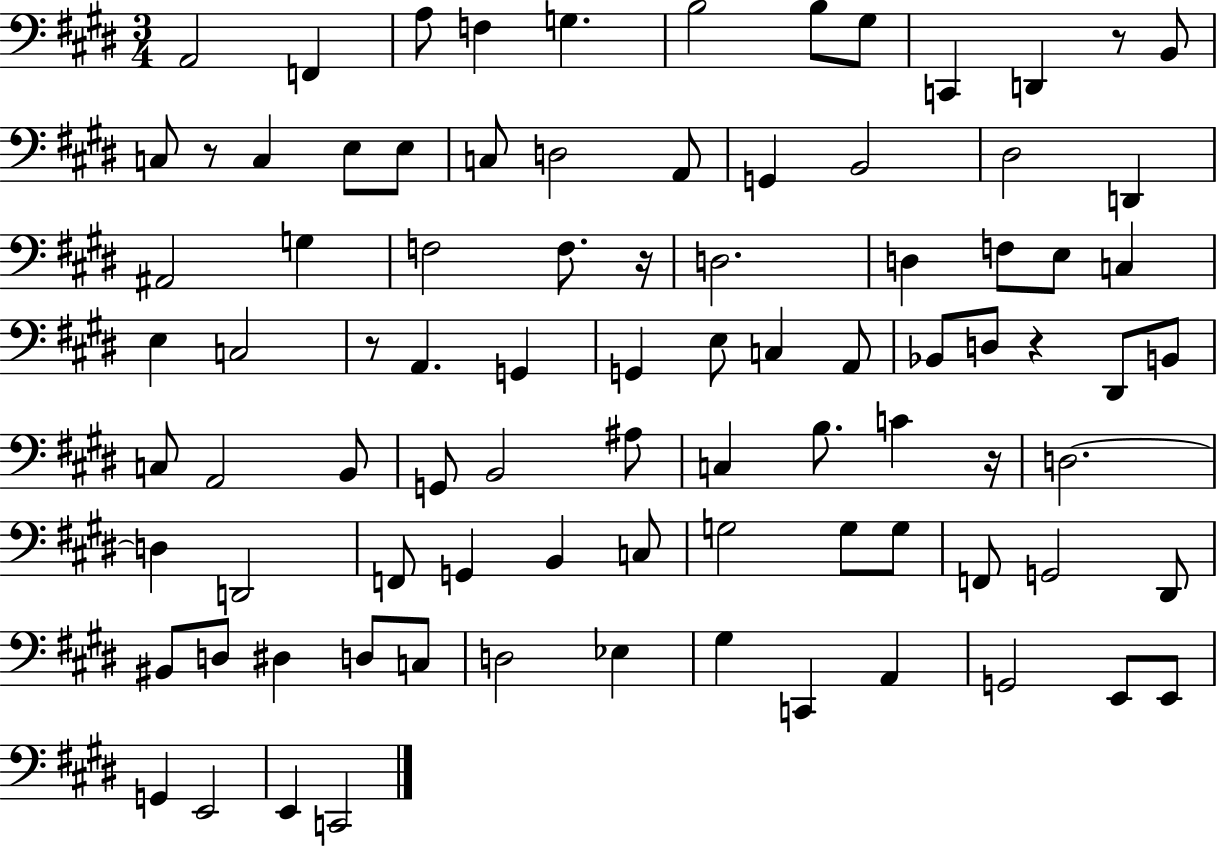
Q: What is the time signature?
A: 3/4